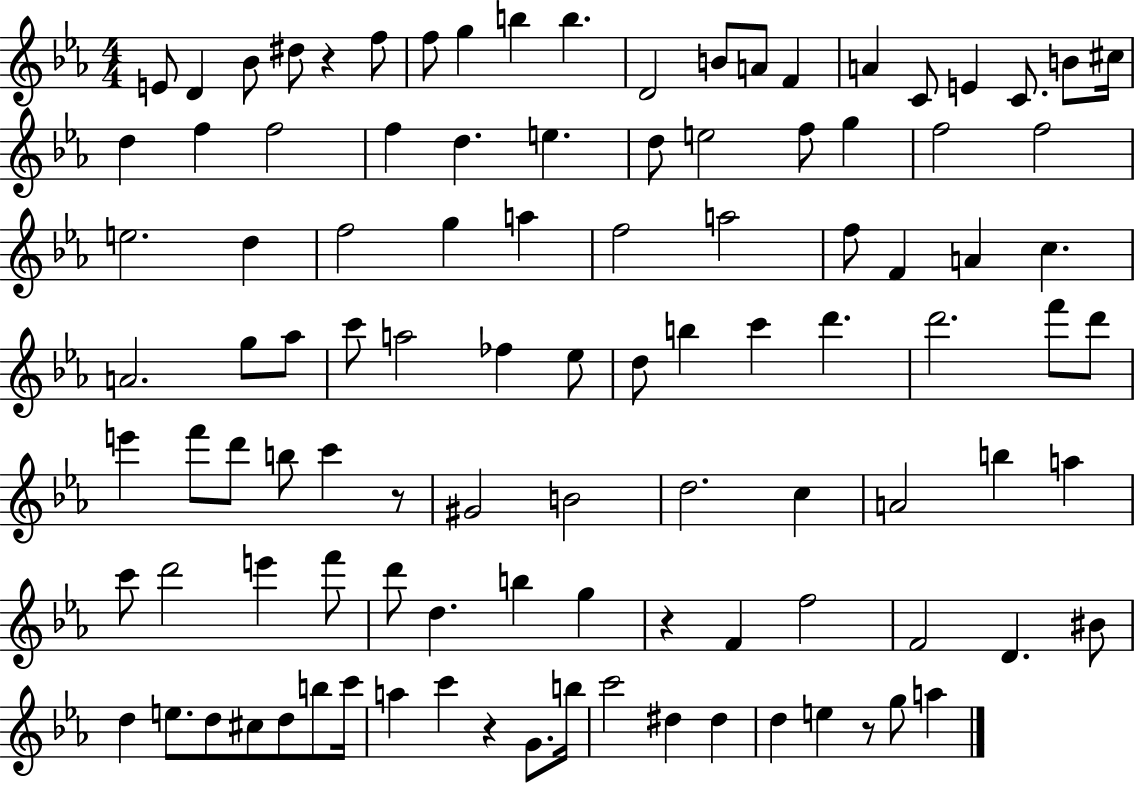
{
  \clef treble
  \numericTimeSignature
  \time 4/4
  \key ees \major
  e'8 d'4 bes'8 dis''8 r4 f''8 | f''8 g''4 b''4 b''4. | d'2 b'8 a'8 f'4 | a'4 c'8 e'4 c'8. b'8 cis''16 | \break d''4 f''4 f''2 | f''4 d''4. e''4. | d''8 e''2 f''8 g''4 | f''2 f''2 | \break e''2. d''4 | f''2 g''4 a''4 | f''2 a''2 | f''8 f'4 a'4 c''4. | \break a'2. g''8 aes''8 | c'''8 a''2 fes''4 ees''8 | d''8 b''4 c'''4 d'''4. | d'''2. f'''8 d'''8 | \break e'''4 f'''8 d'''8 b''8 c'''4 r8 | gis'2 b'2 | d''2. c''4 | a'2 b''4 a''4 | \break c'''8 d'''2 e'''4 f'''8 | d'''8 d''4. b''4 g''4 | r4 f'4 f''2 | f'2 d'4. bis'8 | \break d''4 e''8. d''8 cis''8 d''8 b''8 c'''16 | a''4 c'''4 r4 g'8. b''16 | c'''2 dis''4 dis''4 | d''4 e''4 r8 g''8 a''4 | \break \bar "|."
}